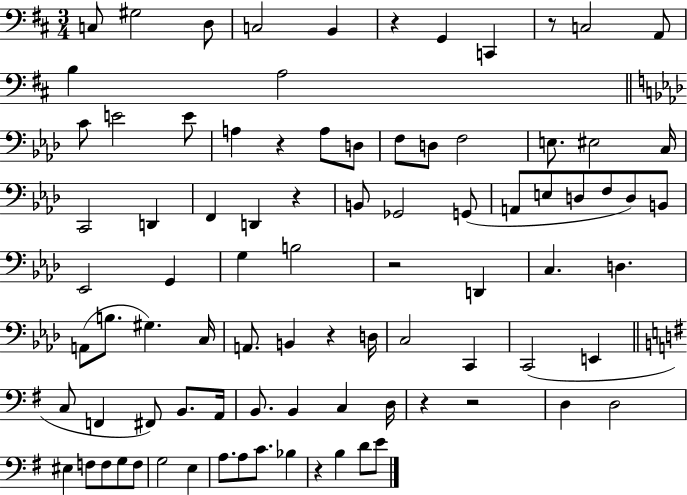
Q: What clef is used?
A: bass